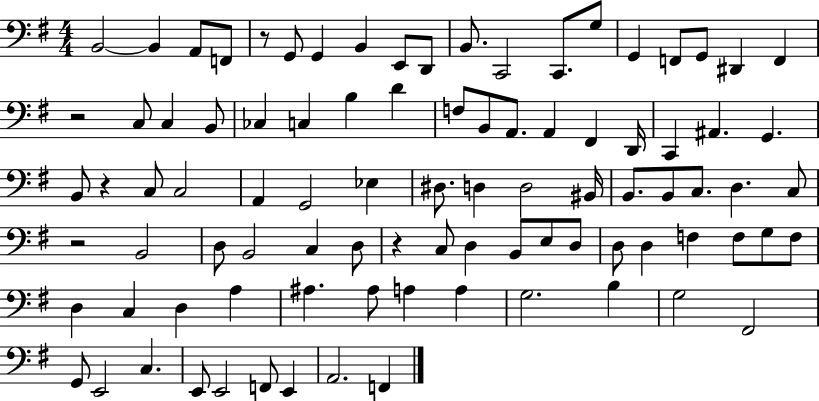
B2/h B2/q A2/e F2/e R/e G2/e G2/q B2/q E2/e D2/e B2/e. C2/h C2/e. G3/e G2/q F2/e G2/e D#2/q F2/q R/h C3/e C3/q B2/e Cb3/q C3/q B3/q D4/q F3/e B2/e A2/e. A2/q F#2/q D2/s C2/q A#2/q. G2/q. B2/e R/q C3/e C3/h A2/q G2/h Eb3/q D#3/e. D3/q D3/h B#2/s B2/e. B2/e C3/e. D3/q. C3/e R/h B2/h D3/e B2/h C3/q D3/e R/q C3/e D3/q B2/e E3/e D3/e D3/e D3/q F3/q F3/e G3/e F3/e D3/q C3/q D3/q A3/q A#3/q. A#3/e A3/q A3/q G3/h. B3/q G3/h F#2/h G2/e E2/h C3/q. E2/e E2/h F2/e E2/q A2/h. F2/q